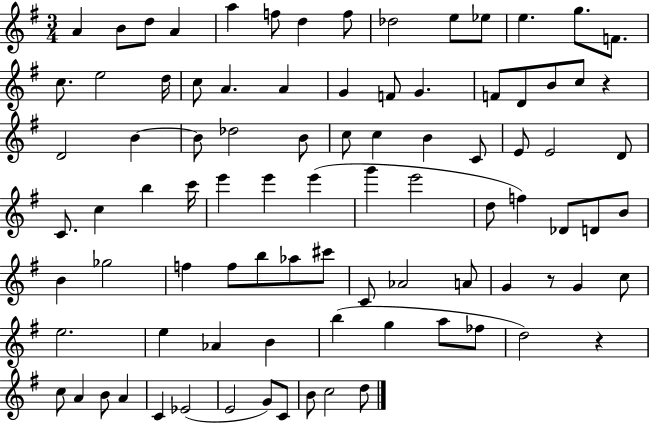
{
  \clef treble
  \numericTimeSignature
  \time 3/4
  \key g \major
  a'4 b'8 d''8 a'4 | a''4 f''8 d''4 f''8 | des''2 e''8 ees''8 | e''4. g''8. f'8. | \break c''8. e''2 d''16 | c''8 a'4. a'4 | g'4 f'8 g'4. | f'8 d'8 b'8 c''8 r4 | \break d'2 b'4~ | b'8 des''2 b'8 | c''8 c''4 b'4 c'8 | e'8 e'2 d'8 | \break c'8. c''4 b''4 c'''16 | e'''4 e'''4 e'''4( | g'''4 e'''2 | d''8 f''4) des'8 d'8 b'8 | \break b'4 ges''2 | f''4 f''8 b''8 aes''8 cis'''8 | c'8 aes'2 a'8 | g'4 r8 g'4 c''8 | \break e''2. | e''4 aes'4 b'4 | b''4( g''4 a''8 fes''8 | d''2) r4 | \break c''8 a'4 b'8 a'4 | c'4 ees'2( | e'2 g'8) c'8 | b'8 c''2 d''8 | \break \bar "|."
}